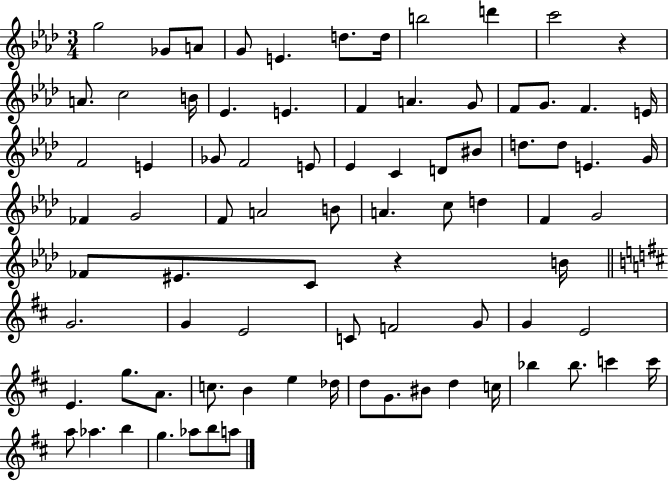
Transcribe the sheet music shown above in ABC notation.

X:1
T:
M:3/4
L:1/8
K:Ab
g4 _G =A | G =E3 =d3/2 =d/2 | =b4 =d'2 | c'4 z2 |
=A3/2 c4 =B/2 | E3 =E3 | F2 =A3 G | F G3/2 F3 =E/2 |
F4 =E2 | _G F4 =E | E2 C2 =D ^B | =d3/2 =d =E3 G/2 |
_F2 G4 | F =A4 =B | =A3 c =d2 | F2 G4 |
_F ^E3/2 C z2 =B/2 ||
K:Bm
G6 | G2 E4 | =C =F4 G | G2 E4 |
E3 g3/2 A3/2 | =c3/2 B2 e2 _d/2 | d G3/2 ^B d2 =c/2 | _b2 _b3/2 =c'2 =c'/2 |
a _a3 b2 | g3 _a b =a |]